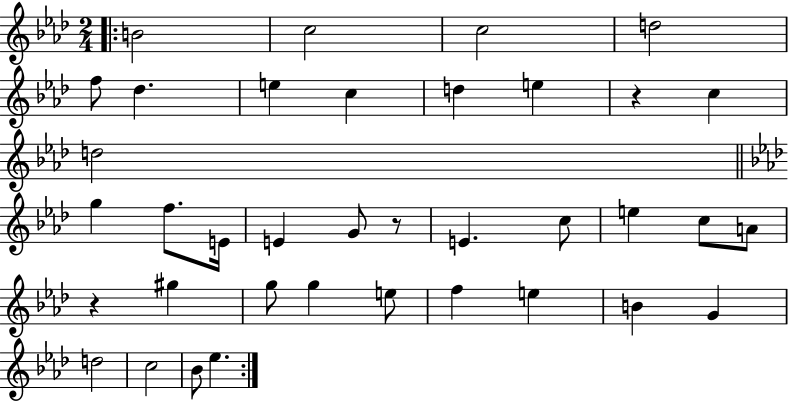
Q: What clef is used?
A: treble